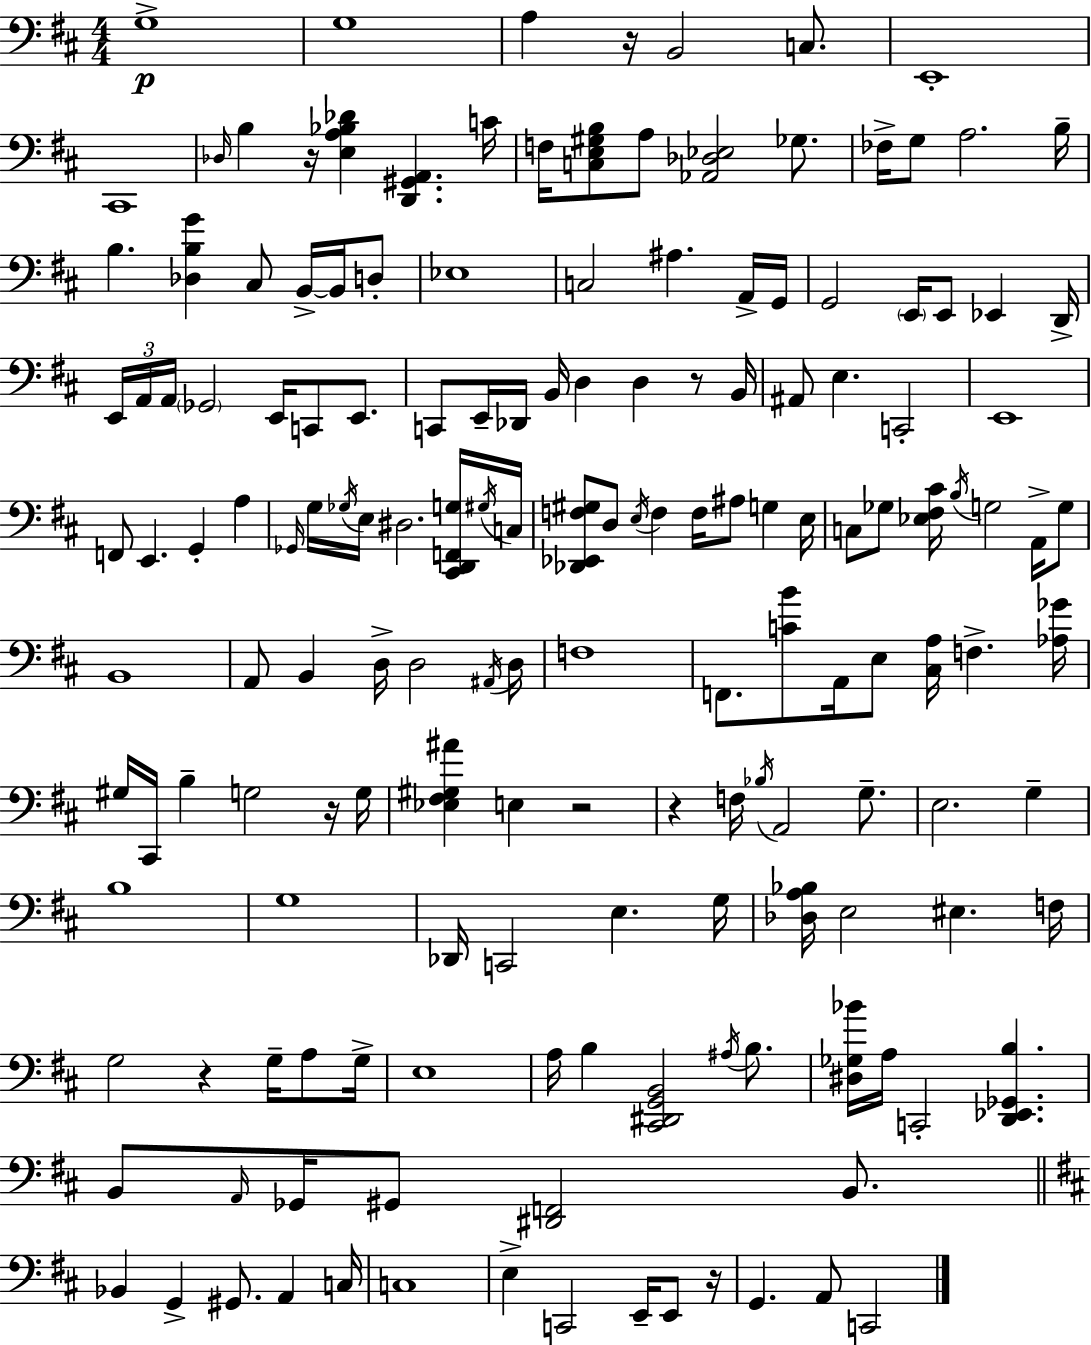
X:1
T:
M:4/4
L:1/8
K:D clef=bass
!p!!accent!G,8 | G,8 | A,2 z/2 B,,4 =C,3/2 | .E,,8 |
C,,8 | {_D,/2} B,2 z/2 [E,A,_B,_D]2 [=D,,^G,,A,,]3 =C/2 | =F,/2 [=C,E,^G,B,] A, [_A,,_D,_E,]4 _G,3/2 | !accent!_F,/2 G, A,6 !tenuto!B,/2 |
B,3 [_D,B,G]2 C, !accent!B,,/2- B,,/2 .=D, | _E,8 | =C,4 ^A,3 !accent!=A,,/2 G,,/2 | G,,4 E,,/2 E,, _E,,2 !accent!D,,/2 |
(3E,,/2 A,,/2 A,,/2 _G,,4 E,,/2 =C,, E,,3/2 | =C,, !tenuto!E,,/2 _D,,/2 B,,/2 =D,2 =D,2 z B,,/2 | ^A,, E,3 .=C,,4 | E,,8 |
=F,, E,,3 .G,,2 A,2 | {_G,,/2} =G,/2 {/_G,/2} E,/2 ^D,6 [C,,=D,,=F,,=G,]/2 {/^G,/2} =C,/2 | [_D,,_E,,=F,^G,] =D, {/=E,/2} =F,2 =F,/2 ^A, =G,2 =E,/2 | =C, _G, [_E,F,^C]/2 {/B,/2} =G,4 !accent!A,,/2 =G, |
B,,8 | A,, B,,2 !accent!D,/2 D,4 {/^A,,/2} D,/2 | =F,8 | =F,,3/2 [=CB] A,,/2 E, [^C,A,]/2 !accent!=F,3 [_A,_G]/2 |
^G,/2 C,,/2 !tenuto!B,2 =G,4 z/2 =G,/2 | [_E,F,^G,^A]2 =E,2 z4 | z2 =F,/2 {/_B,/2} A,,4 !tenuto!G,3/2 | E,6 !tenuto!G,2 |
B,8 | G,8 | _D,,/2 =C,,4 E,3 G,/2 | [_D,A,_B,]/2 E,4 ^E,3 =F,/2 |
G,4 z2 !tenuto!G,/2 A, !accent!G,/2 | E,8 | A,/2 B,2 [C,,^D,,G,,B,,]4 {/^A,/2} B,3/2 | [^D,_G,_B]/2 A,/2 .=C,,4 [=D,,_E,,_G,,=B,]3 |
B,, {A,,/2} _G,,/2 ^G,, [^D,,=F,,]4 B,,3/2 ||
K:D clef=bass
_B,,2 !accent!G,,2 ^G,,3/2 A,,2 =C,/2 | =C,8 | !accent!E,2 =C,,4 !tenuto!E,,/2 E,, z/2 | G,,3 A,, =C,,4 |]